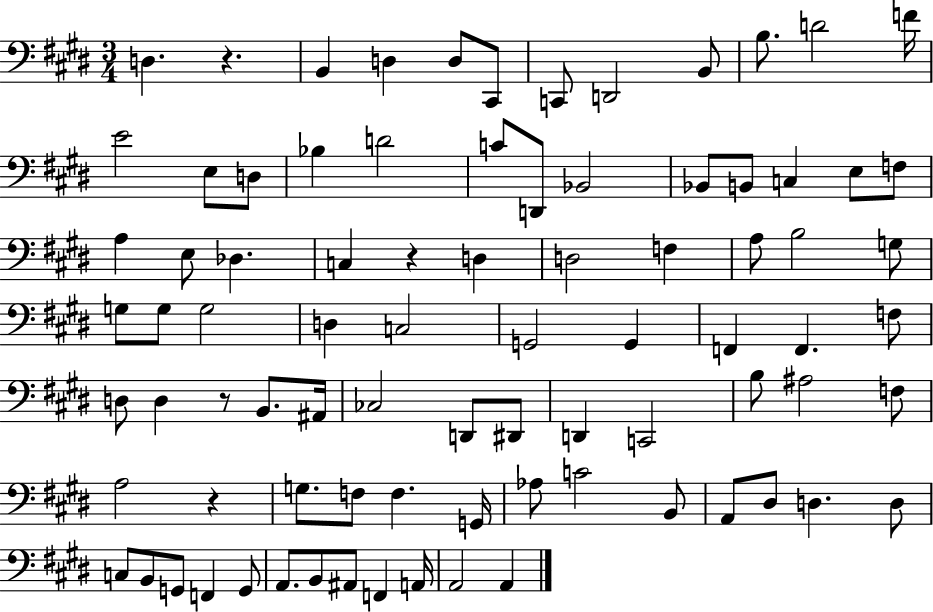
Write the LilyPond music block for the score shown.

{
  \clef bass
  \numericTimeSignature
  \time 3/4
  \key e \major
  d4. r4. | b,4 d4 d8 cis,8 | c,8 d,2 b,8 | b8. d'2 f'16 | \break e'2 e8 d8 | bes4 d'2 | c'8 d,8 bes,2 | bes,8 b,8 c4 e8 f8 | \break a4 e8 des4. | c4 r4 d4 | d2 f4 | a8 b2 g8 | \break g8 g8 g2 | d4 c2 | g,2 g,4 | f,4 f,4. f8 | \break d8 d4 r8 b,8. ais,16 | ces2 d,8 dis,8 | d,4 c,2 | b8 ais2 f8 | \break a2 r4 | g8. f8 f4. g,16 | aes8 c'2 b,8 | a,8 dis8 d4. d8 | \break c8 b,8 g,8 f,4 g,8 | a,8. b,8 ais,8 f,4 a,16 | a,2 a,4 | \bar "|."
}